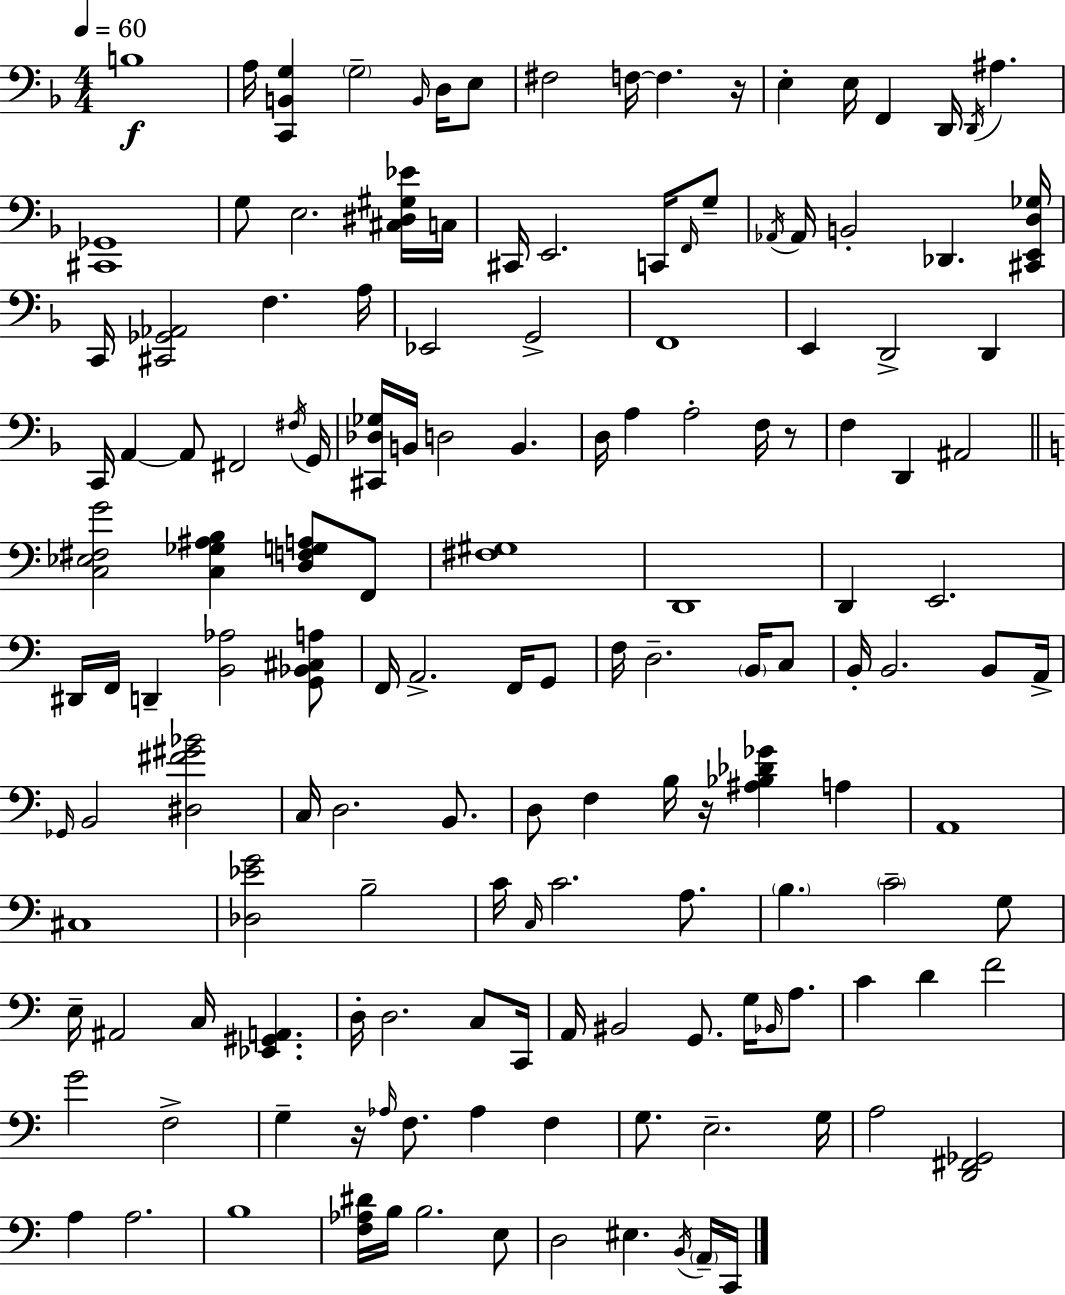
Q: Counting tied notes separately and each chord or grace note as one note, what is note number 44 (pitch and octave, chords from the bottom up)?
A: A2